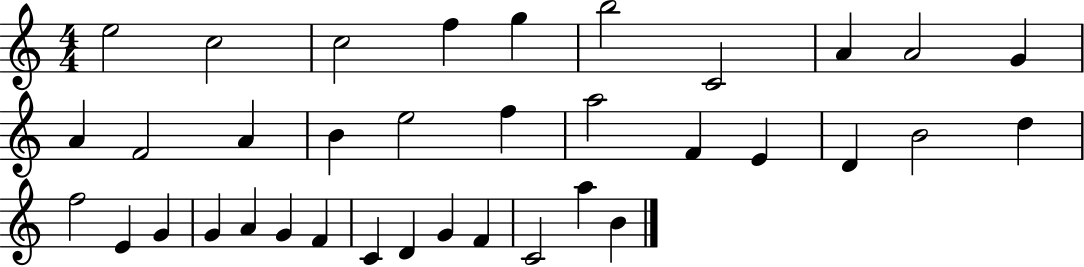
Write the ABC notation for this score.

X:1
T:
M:4/4
L:1/8
K:C
e4 c4 | c4 f2 g2 | b4 C4 | A2 A4 G2 |
A2 F4 A2 | B2 e4 f2 | a4 F2 E2 | D2 B4 d2 |
f4 E2 G2 | G2 A2 G2 F2 | C2 D2 G2 F2 | C4 a2 B2 |]